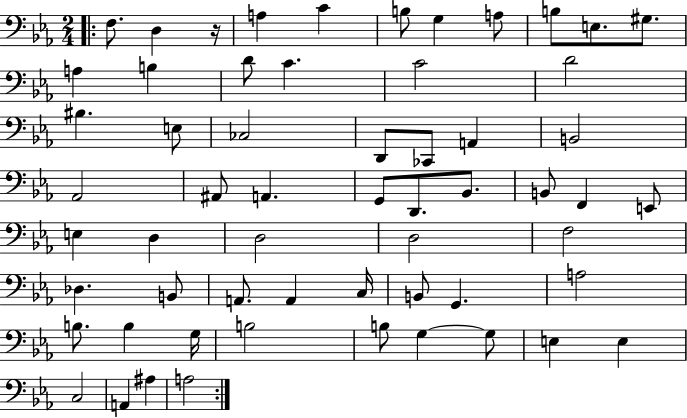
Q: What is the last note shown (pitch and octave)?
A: A3